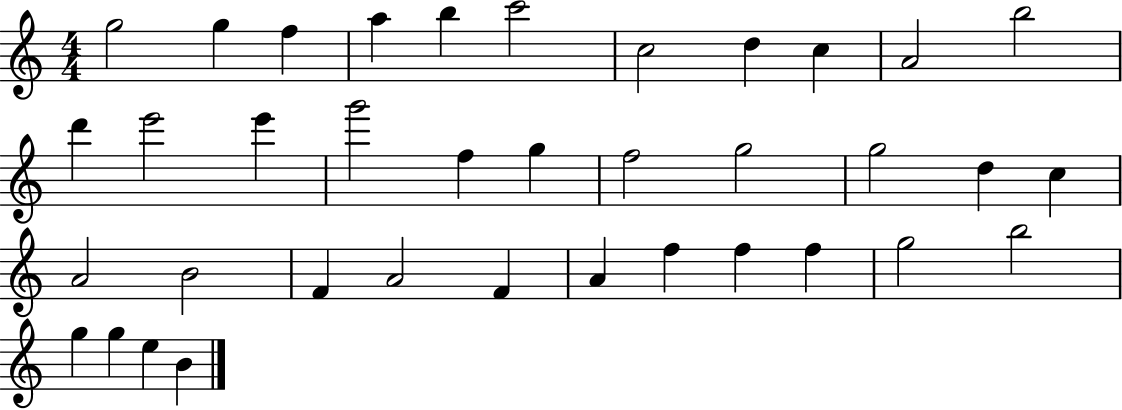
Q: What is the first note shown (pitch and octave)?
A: G5